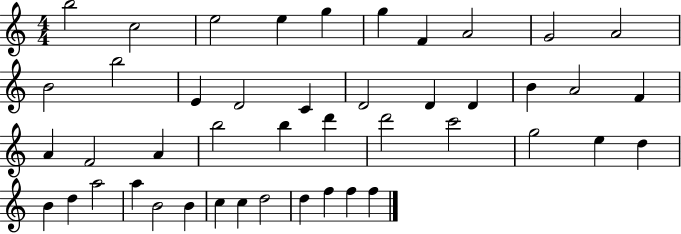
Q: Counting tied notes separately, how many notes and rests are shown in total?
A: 45